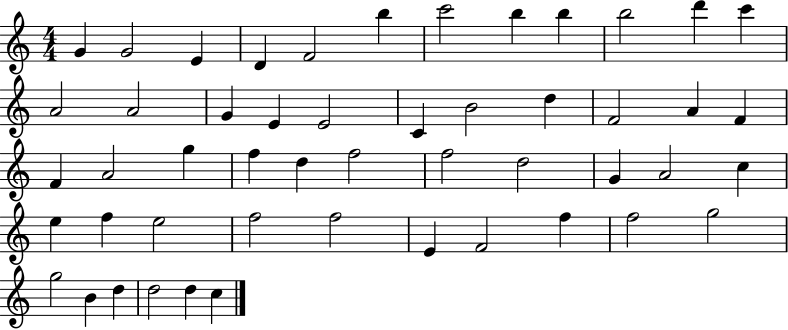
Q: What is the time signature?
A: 4/4